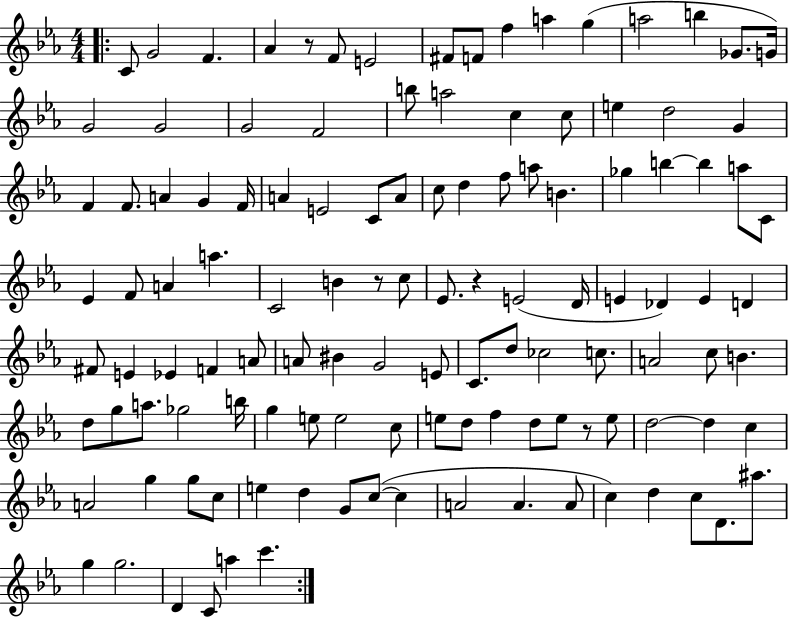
{
  \clef treble
  \numericTimeSignature
  \time 4/4
  \key ees \major
  \repeat volta 2 { \bar ".|:" c'8 g'2 f'4. | aes'4 r8 f'8 e'2 | fis'8 f'8 f''4 a''4 g''4( | a''2 b''4 ges'8. g'16) | \break g'2 g'2 | g'2 f'2 | b''8 a''2 c''4 c''8 | e''4 d''2 g'4 | \break f'4 f'8. a'4 g'4 f'16 | a'4 e'2 c'8 a'8 | c''8 d''4 f''8 a''8 b'4. | ges''4 b''4~ b''4 a''8 c'8 | \break ees'4 f'8 a'4 a''4. | c'2 b'4 r8 c''8 | ees'8. r4 e'2( d'16 | e'4 des'4) e'4 d'4 | \break fis'8 e'4 ees'4 f'4 a'8 | a'8 bis'4 g'2 e'8 | c'8. d''8 ces''2 c''8. | a'2 c''8 b'4. | \break d''8 g''8 a''8. ges''2 b''16 | g''4 e''8 e''2 c''8 | e''8 d''8 f''4 d''8 e''8 r8 e''8 | d''2~ d''4 c''4 | \break a'2 g''4 g''8 c''8 | e''4 d''4 g'8 c''8~( c''4 | a'2 a'4. a'8 | c''4) d''4 c''8 d'8. ais''8. | \break g''4 g''2. | d'4 c'8 a''4 c'''4. | }
}